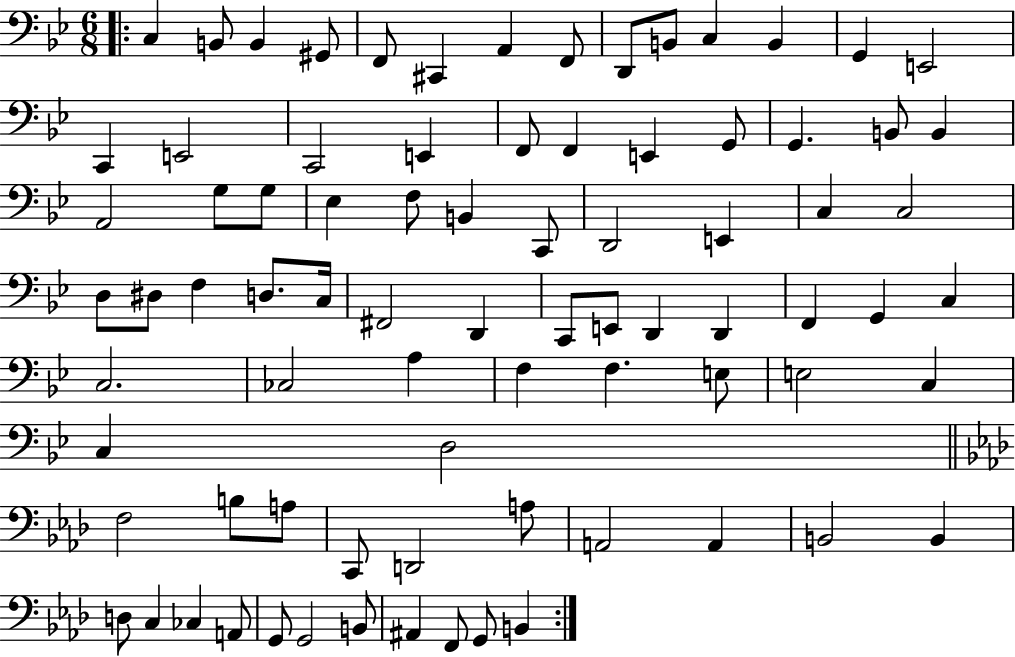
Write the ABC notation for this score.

X:1
T:
M:6/8
L:1/8
K:Bb clef=bass
|: C,2 =B,, =B,,2 ^G,, | F,, ^C,,2 A,,2 F,, | D,, =B,, C,2 =B,,2 | G,,2 =E,,4 |
C,,2 =E,,4 | C,,4 =E,,2 | F,, F,,2 =E,,2 G,, | G,,3 =B,, =B,,2 |
A,,4 G, G, | E,2 F, =B,,2 C,, | D,,4 =E,,2 | C,2 C,4 |
D, ^D, F,2 =D,3/2 C,/2 | ^F,,4 D,,2 | C,, =E,, D,,2 D,,2 | F,,2 G,,2 C,2 |
C,6 | _C,4 A,2 | F,2 F,3 =E, | =E,4 C,2 |
C,2 D,4 ||
K:Ab clef=bass
F,4 =B, =A, | C,, =D,,4 =A, | =A,,4 =A,,2 | =B,,4 =B,,2 |
=D, C,2 _C,2 =A,, | G,, G,,4 =B,, | ^A,,2 F,, G,, =B,,2 :|